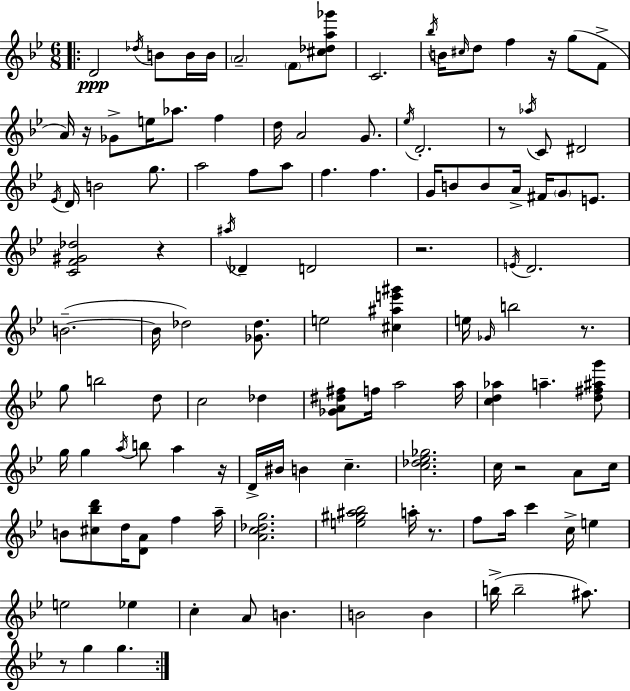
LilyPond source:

{
  \clef treble
  \numericTimeSignature
  \time 6/8
  \key bes \major
  \repeat volta 2 { \bar ".|:" d'2\ppp \acciaccatura { des''16 } b'8 b'16 b'16 | \parenthesize a'2-- \parenthesize f'8 <cis'' des'' a'' ges'''>8 | c'2. | \acciaccatura { bes''16 } b'16 \grace { cis''16 } d''8 f''4 r16 g''8( f'8-> | \break a'16) r16 ges'8-> e''16 aes''8. f''4 | d''16 a'2 g'8. | \acciaccatura { ees''16 } d'2.-. | r8 \acciaccatura { aes''16 } c'8 dis'2 | \break \acciaccatura { ees'16 } d'16 b'2 g''8. | a''2 f''8 a''8 | f''4. f''4. | g'16 b'8 b'8 a'16-> fis'16 \parenthesize g'8 e'8. | \break <c' f' gis' des''>2 r4 | \acciaccatura { ais''16 } des'4-- d'2 | r2. | \acciaccatura { e'16 } d'2. | \break b'2.--~( | b'16 des''2) <ges' des''>8. | e''2 <cis'' ais'' e''' gis'''>4 | e''16 \grace { ges'16 } b''2 r8. | \break g''8 b''2 d''8 | c''2 des''4 | <ges' a' dis'' fis''>8 f''16 a''2 a''16 | <c'' d'' aes''>4 a''4.-- <d'' fis'' ais'' g'''>8 | \break g''16 g''4 \acciaccatura { a''16 } b''8 a''4 r16 | d'16-> bis'16 b'4 c''4.-- | <c'' des'' ees'' ges''>2. | c''16 r2 a'8 c''16 | \break b'8 <cis'' bes'' d'''>8 d''16 <d' a'>8 f''4 a''16-- | <a' c'' des'' g''>2. | <e'' gis'' ais'' bes''>2 a''16-. r8. | f''8 a''16 c'''4 c''16-> e''4 | \break e''2 ees''4 | c''4-. a'8 b'4. | b'2 b'4 | b''16->( b''2-- ais''8.) | \break r8 g''4 g''4. | }
}